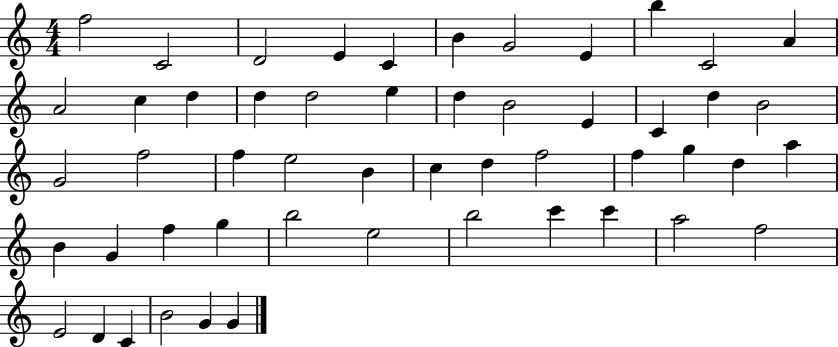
{
  \clef treble
  \numericTimeSignature
  \time 4/4
  \key c \major
  f''2 c'2 | d'2 e'4 c'4 | b'4 g'2 e'4 | b''4 c'2 a'4 | \break a'2 c''4 d''4 | d''4 d''2 e''4 | d''4 b'2 e'4 | c'4 d''4 b'2 | \break g'2 f''2 | f''4 e''2 b'4 | c''4 d''4 f''2 | f''4 g''4 d''4 a''4 | \break b'4 g'4 f''4 g''4 | b''2 e''2 | b''2 c'''4 c'''4 | a''2 f''2 | \break e'2 d'4 c'4 | b'2 g'4 g'4 | \bar "|."
}